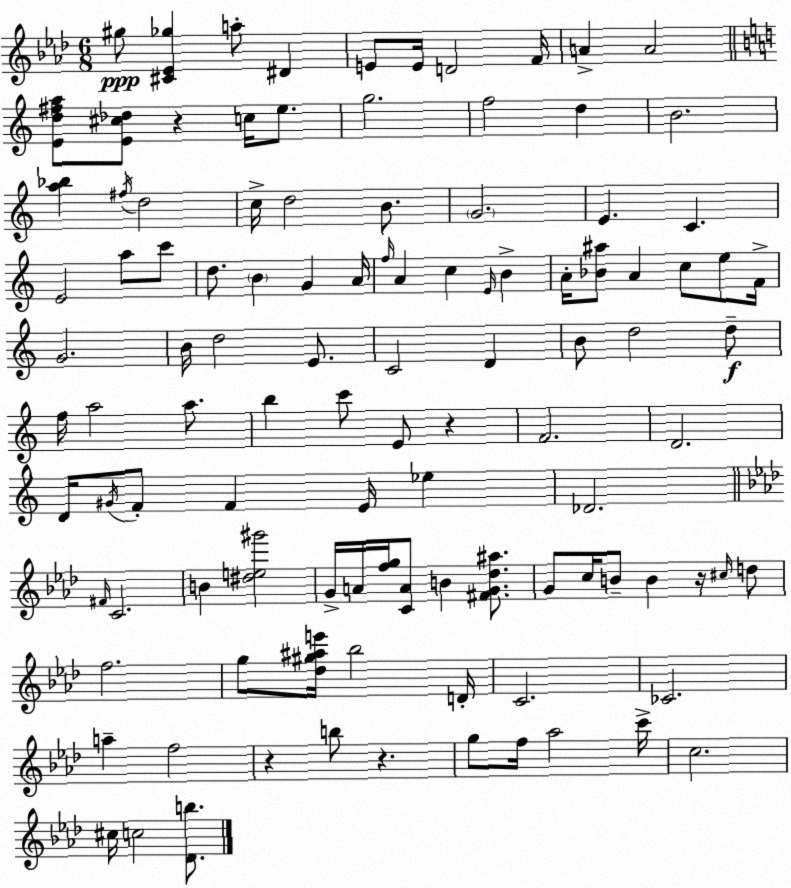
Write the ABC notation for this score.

X:1
T:
M:6/8
L:1/8
K:Fm
!ppp!^g [^CE_g]2 .=a ^D2 | =E =E/2 =D4 F/2 | !accent!=A2 =A4 ||
K:C
[Ed^fa] [E^c_d] z2 =c/2 e3/2 | g6 | f4 d2 | B6 |
[a_b]2 {/^f/2} d4 | !accent!c/2 d4 B3/2 | G6 | E3 C3 |
E4 a c' | d3/2 B2 G2 A/2 | {f/2} A2 c2 {E/2} !accent!B2 | .A/2 [_B^a] =A2 c e !accent!F/2 |
G6 | B/2 d4 E3/2 | C4 D2 | B d4 !f!!tenuto!d |
f/2 a4 a3/2 | b2 c' E z2 | F6 | D6 |
D/2 {/^G/2} .F F2 E/2 _e2 | _D6 ||
K:Ab
{^F/2} C6 | =B2 [^d=e^g']4 | !accent!G/2 =A/2 [fg]/2 [C=A] =B2 [^FGd^a]3/2 | G c/2 !tenuto!=B =B2 z/2 {^c/2} =d |
f6 | g [d^g^a=e']/2 b4 .=D/2 | C6 | _C6 |
!tenuto!=a2 f4 | z2 =b z3 | g f/2 a4 !accent!c'/2 | c6 |
^c/2 =c4 [D=b]3/2 |]